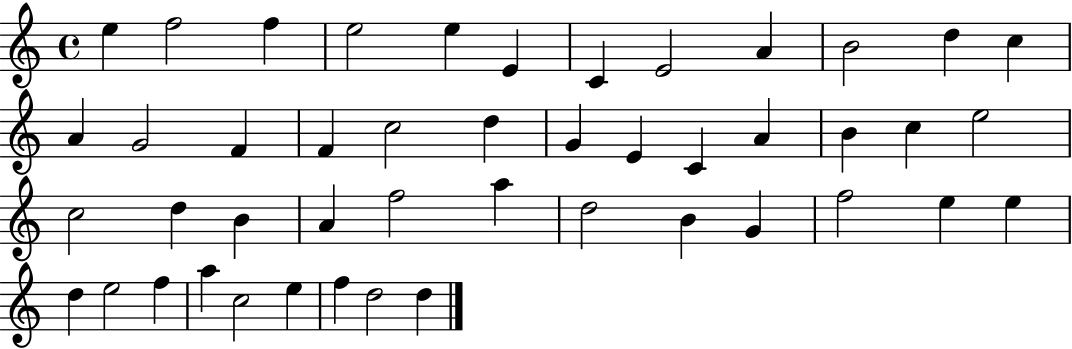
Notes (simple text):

E5/q F5/h F5/q E5/h E5/q E4/q C4/q E4/h A4/q B4/h D5/q C5/q A4/q G4/h F4/q F4/q C5/h D5/q G4/q E4/q C4/q A4/q B4/q C5/q E5/h C5/h D5/q B4/q A4/q F5/h A5/q D5/h B4/q G4/q F5/h E5/q E5/q D5/q E5/h F5/q A5/q C5/h E5/q F5/q D5/h D5/q